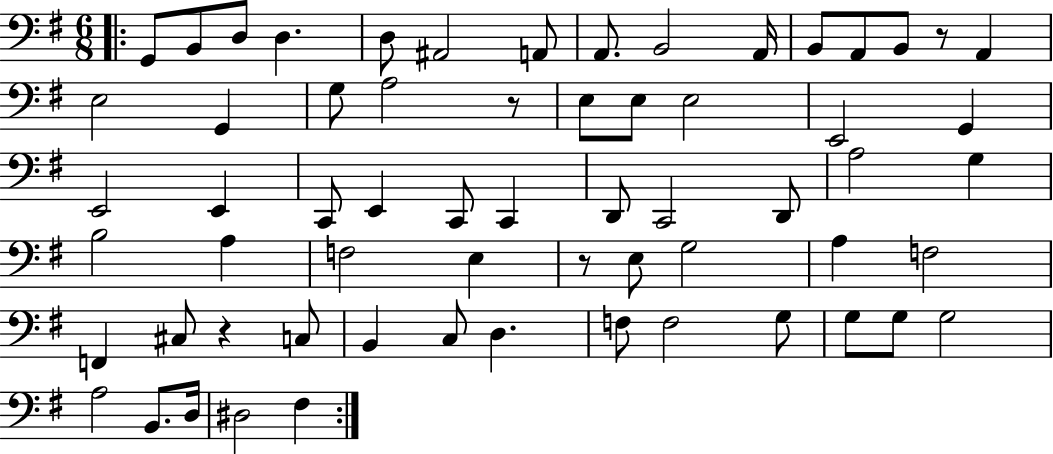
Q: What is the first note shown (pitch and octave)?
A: G2